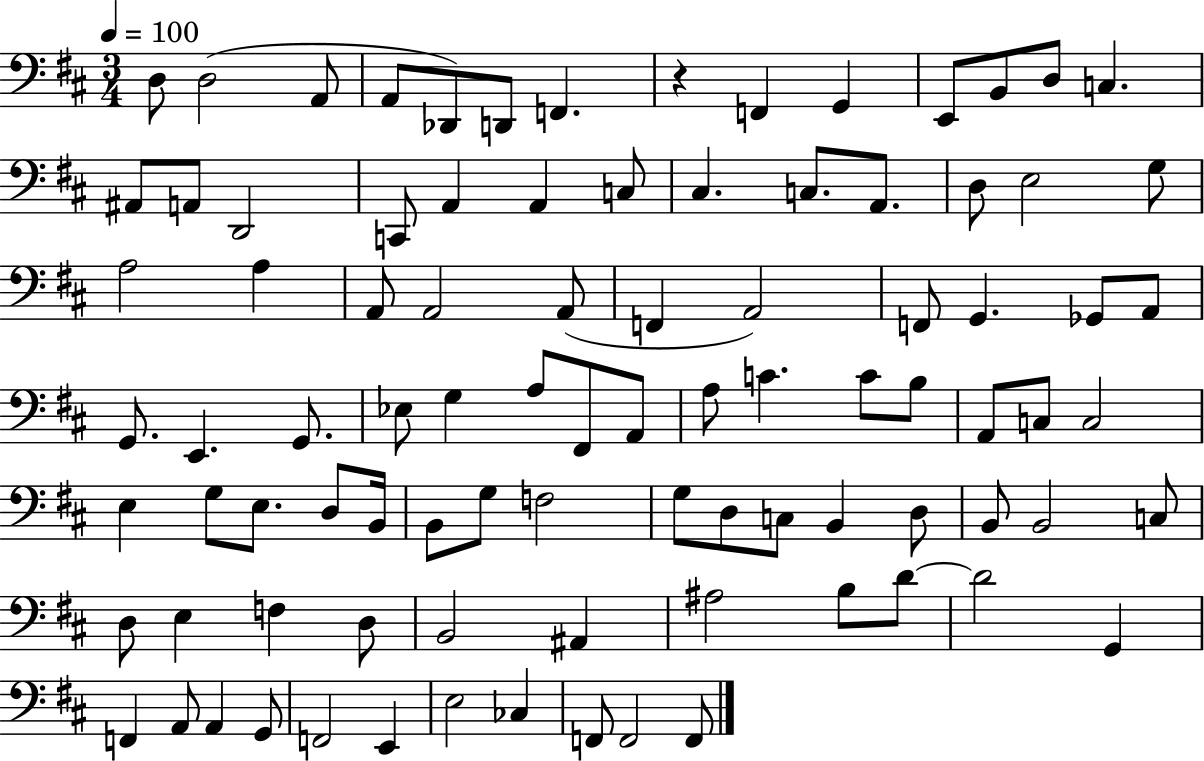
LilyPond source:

{
  \clef bass
  \numericTimeSignature
  \time 3/4
  \key d \major
  \tempo 4 = 100
  d8 d2( a,8 | a,8 des,8) d,8 f,4. | r4 f,4 g,4 | e,8 b,8 d8 c4. | \break ais,8 a,8 d,2 | c,8 a,4 a,4 c8 | cis4. c8. a,8. | d8 e2 g8 | \break a2 a4 | a,8 a,2 a,8( | f,4 a,2) | f,8 g,4. ges,8 a,8 | \break g,8. e,4. g,8. | ees8 g4 a8 fis,8 a,8 | a8 c'4. c'8 b8 | a,8 c8 c2 | \break e4 g8 e8. d8 b,16 | b,8 g8 f2 | g8 d8 c8 b,4 d8 | b,8 b,2 c8 | \break d8 e4 f4 d8 | b,2 ais,4 | ais2 b8 d'8~ | d'2 g,4 | \break f,4 a,8 a,4 g,8 | f,2 e,4 | e2 ces4 | f,8 f,2 f,8 | \break \bar "|."
}